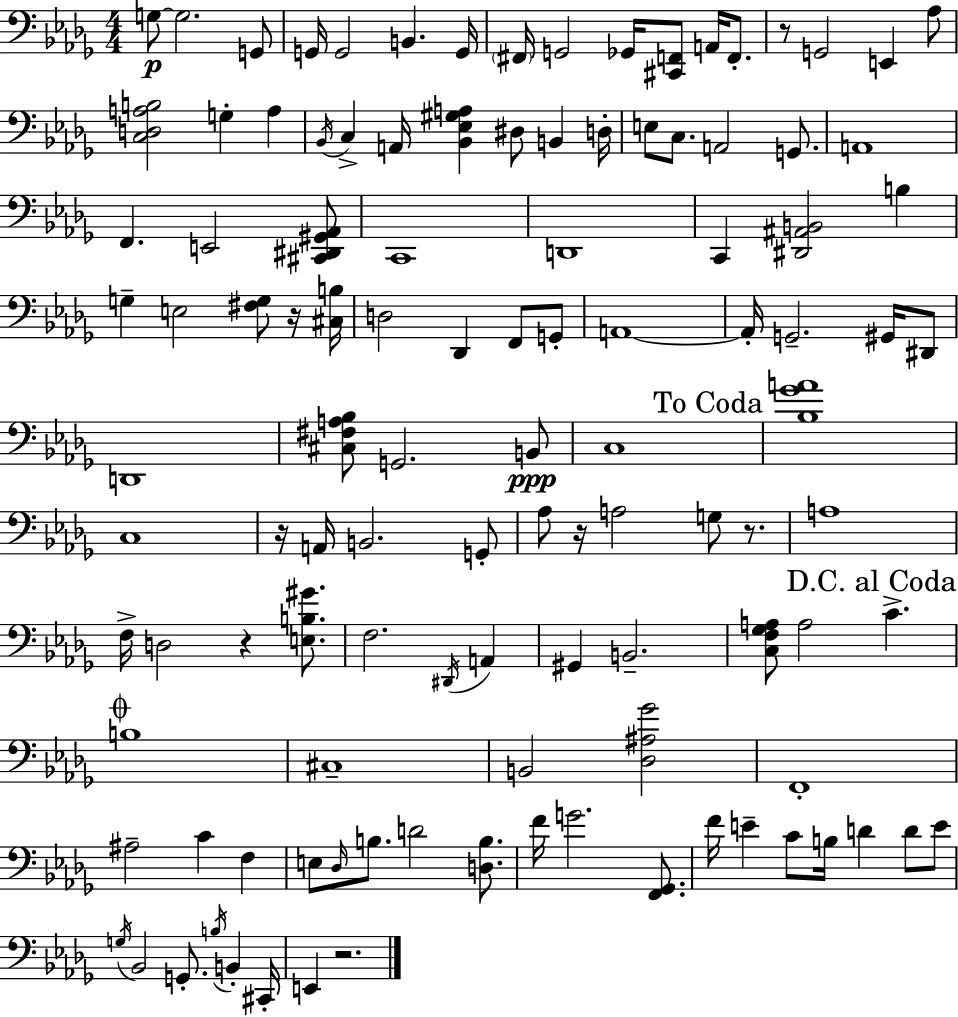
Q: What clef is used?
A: bass